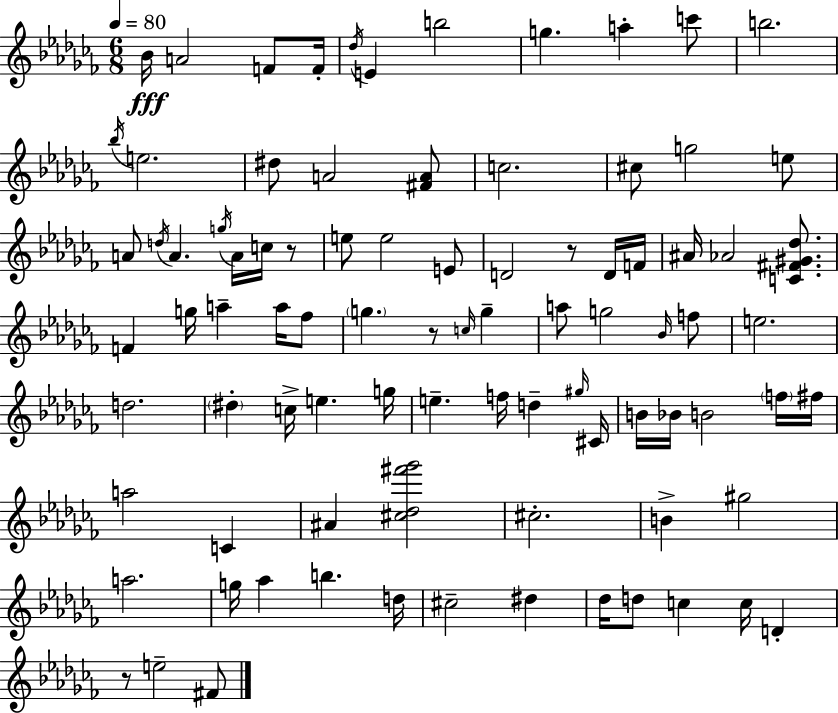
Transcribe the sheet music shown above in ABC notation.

X:1
T:
M:6/8
L:1/8
Q:1/4=80
K:Abm
!fff!B/2 =A4 =F .=F/2 | {/d/2} =E2 =b4 | =g3 .=a2 =c' | =b6 |
{/b/2} =e6 | ^d =A4 [^F=A] | =c6 | ^c =g4 =e |
=A {/=d/2} =A3 {/=g/2} =A/2 =c/2 z | =e =e4 =E | =D4 z =D/2 =F/2 | ^A/2 _A4 [=C^F^Gd]3/2 |
=F2 =g/2 !tenuto!=a2 =a/2 _f | =g3 z {=c/2} !tenuto!=g2 | =a =g4 {B/2} =f | =e6 |
=d6 | .^d2 !accent!=c/2 =e3 =g/2 | !tenuto!=e3 =f/2 !tenuto!=d2 {^g/2} ^C/2 | =B/2 _B/2 =B4 =f/2 ^f/2 |
=a4 =C2 | ^A2 [^cd^f'g']4 | .^c6 | !accent!=B2 ^g4 |
=a6 | =g/2 a2 =b3 =d/2 | !tenuto!^c4 ^d2 | d/2 =d =c2 =c/2 .=D2 |
z !tenuto!=e4 ^F |]